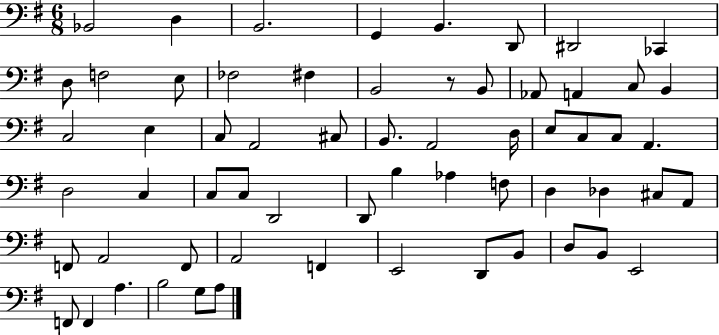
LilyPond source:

{
  \clef bass
  \numericTimeSignature
  \time 6/8
  \key g \major
  bes,2 d4 | b,2. | g,4 b,4. d,8 | dis,2 ces,4 | \break d8 f2 e8 | fes2 fis4 | b,2 r8 b,8 | aes,8 a,4 c8 b,4 | \break c2 e4 | c8 a,2 cis8 | b,8. a,2 d16 | e8 c8 c8 a,4. | \break d2 c4 | c8 c8 d,2 | d,8 b4 aes4 f8 | d4 des4 cis8 a,8 | \break f,8 a,2 f,8 | a,2 f,4 | e,2 d,8 b,8 | d8 b,8 e,2 | \break f,8 f,4 a4. | b2 g8 a8 | \bar "|."
}